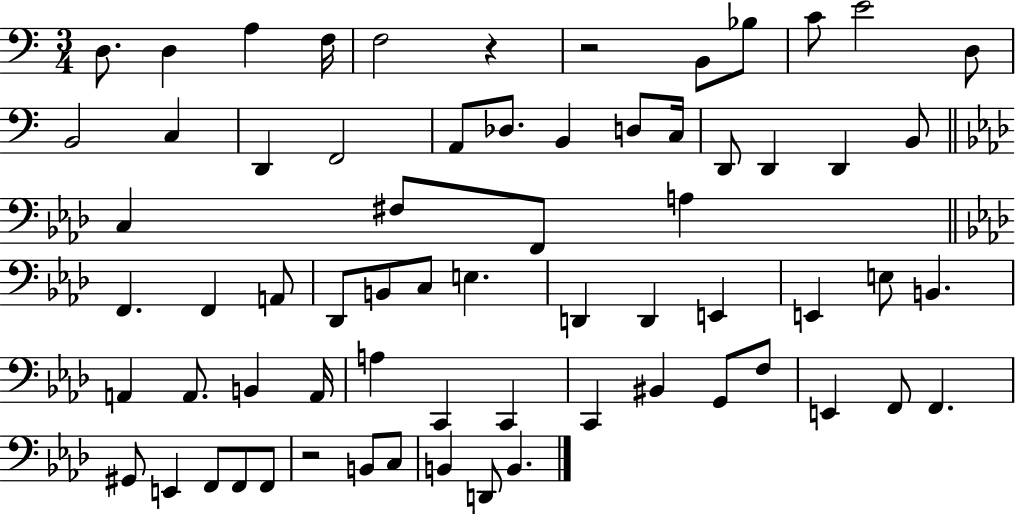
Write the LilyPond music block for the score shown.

{
  \clef bass
  \numericTimeSignature
  \time 3/4
  \key c \major
  d8. d4 a4 f16 | f2 r4 | r2 b,8 bes8 | c'8 e'2 d8 | \break b,2 c4 | d,4 f,2 | a,8 des8. b,4 d8 c16 | d,8 d,4 d,4 b,8 | \break \bar "||" \break \key aes \major c4 fis8 f,8 a4 | \bar "||" \break \key f \minor f,4. f,4 a,8 | des,8 b,8 c8 e4. | d,4 d,4 e,4 | e,4 e8 b,4. | \break a,4 a,8. b,4 a,16 | a4 c,4 c,4 | c,4 bis,4 g,8 f8 | e,4 f,8 f,4. | \break gis,8 e,4 f,8 f,8 f,8 | r2 b,8 c8 | b,4 d,8 b,4. | \bar "|."
}